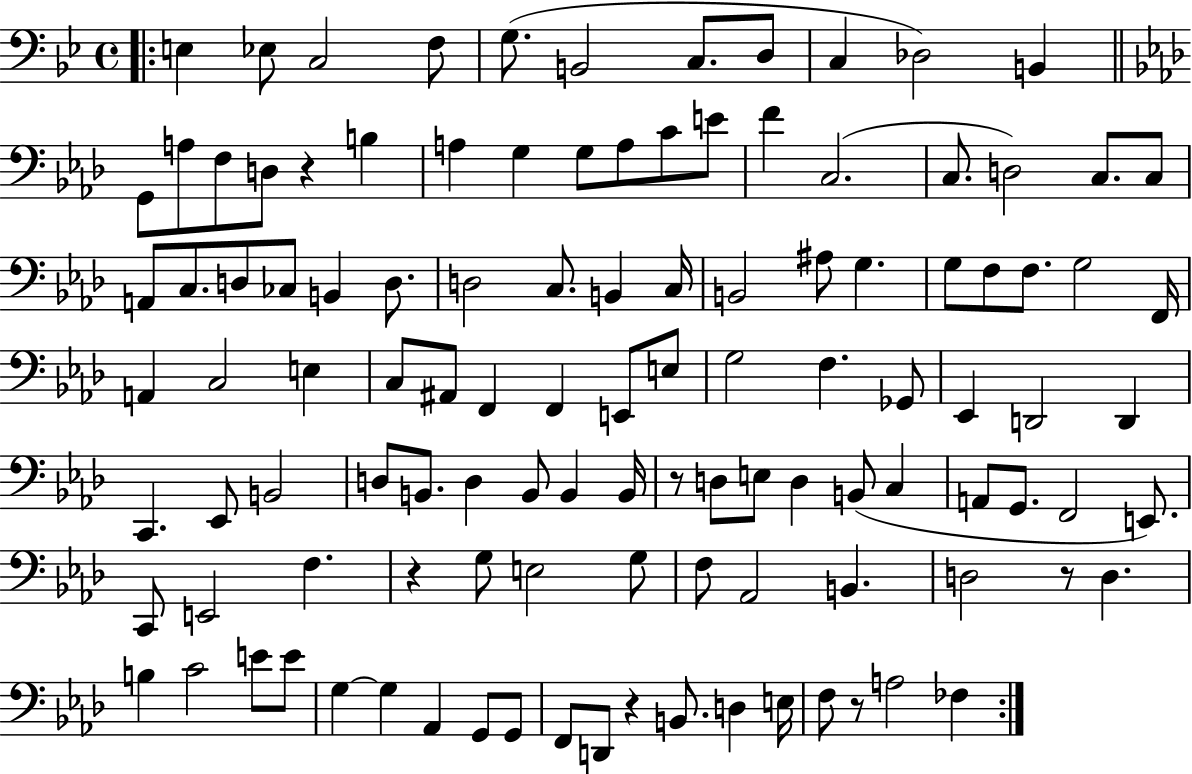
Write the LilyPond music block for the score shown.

{
  \clef bass
  \time 4/4
  \defaultTimeSignature
  \key bes \major
  \repeat volta 2 { \bar ".|:" e4 ees8 c2 f8 | g8.( b,2 c8. d8 | c4 des2) b,4 | \bar "||" \break \key f \minor g,8 a8 f8 d8 r4 b4 | a4 g4 g8 a8 c'8 e'8 | f'4 c2.( | c8. d2) c8. c8 | \break a,8 c8. d8 ces8 b,4 d8. | d2 c8. b,4 c16 | b,2 ais8 g4. | g8 f8 f8. g2 f,16 | \break a,4 c2 e4 | c8 ais,8 f,4 f,4 e,8 e8 | g2 f4. ges,8 | ees,4 d,2 d,4 | \break c,4. ees,8 b,2 | d8 b,8. d4 b,8 b,4 b,16 | r8 d8 e8 d4 b,8( c4 | a,8 g,8. f,2 e,8.) | \break c,8 e,2 f4. | r4 g8 e2 g8 | f8 aes,2 b,4. | d2 r8 d4. | \break b4 c'2 e'8 e'8 | g4~ g4 aes,4 g,8 g,8 | f,8 d,8 r4 b,8. d4 e16 | f8 r8 a2 fes4 | \break }
}